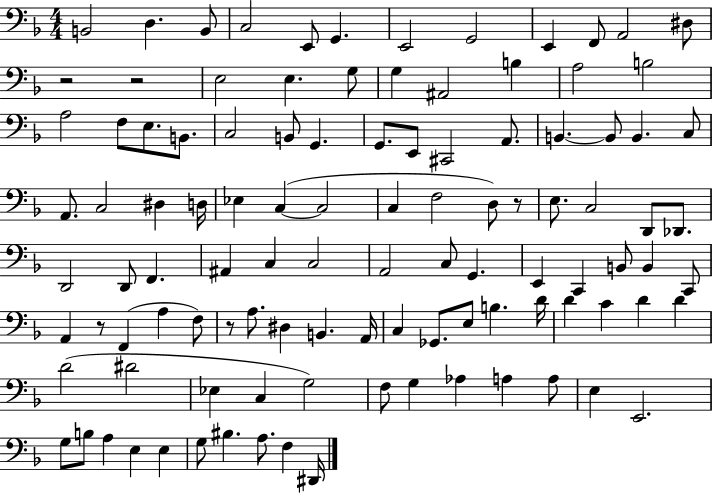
B2/h D3/q. B2/e C3/h E2/e G2/q. E2/h G2/h E2/q F2/e A2/h D#3/e R/h R/h E3/h E3/q. G3/e G3/q A#2/h B3/q A3/h B3/h A3/h F3/e E3/e. B2/e. C3/h B2/e G2/q. G2/e. E2/e C#2/h A2/e. B2/q. B2/e B2/q. C3/e A2/e. C3/h D#3/q D3/s Eb3/q C3/q C3/h C3/q F3/h D3/e R/e E3/e. C3/h D2/e Db2/e. D2/h D2/e F2/q. A#2/q C3/q C3/h A2/h C3/e G2/q. E2/q C2/q B2/e B2/q C2/e A2/q R/e F2/q A3/q F3/e R/e A3/e. D#3/q B2/q. A2/s C3/q Gb2/e. E3/e B3/q. D4/s D4/q C4/q D4/q D4/q D4/h D#4/h Eb3/q C3/q G3/h F3/e G3/q Ab3/q A3/q A3/e E3/q E2/h. G3/e B3/e A3/q E3/q E3/q G3/e B#3/q. A3/e. F3/q D#2/s